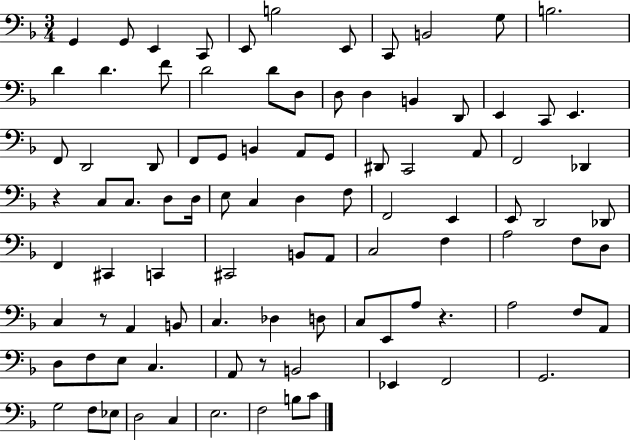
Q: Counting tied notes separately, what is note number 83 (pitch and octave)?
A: G3